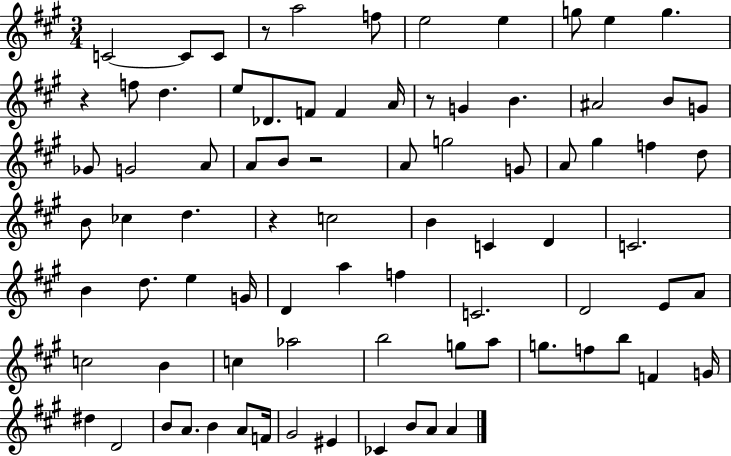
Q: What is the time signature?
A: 3/4